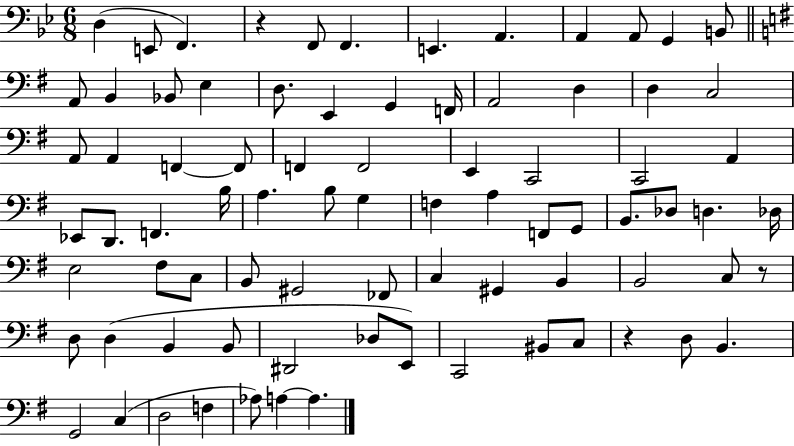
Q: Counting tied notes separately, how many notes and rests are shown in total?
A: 81